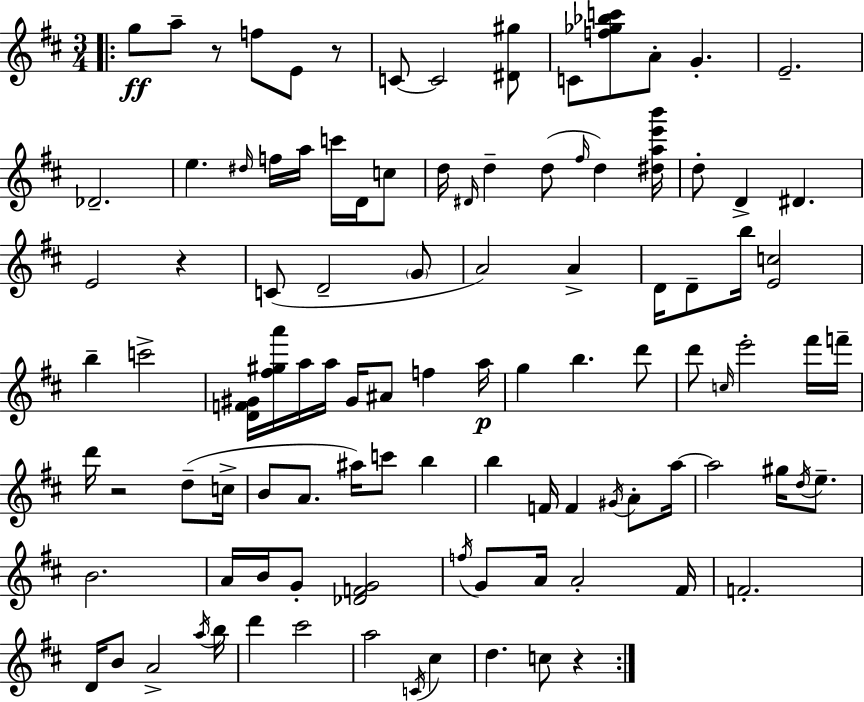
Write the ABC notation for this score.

X:1
T:
M:3/4
L:1/8
K:D
|: !ff!g !tenuto!a z =f E z | =C- =C4 [^D^g] | =C [=f_g_b=c'] .A .=G3 | !tenuto!E6 |
!tenuto!_D6 | e3 {^d/2} =f/2 a/2 =c'/2 =D/2 =c | d/2 {^D/2} !tenuto!=d2 (=d {f/2} =d2) [^dae'b']/2 | .d !accent!D2 ^D3 |
E4 z2 | (=C !tenuto!D4 G | A4) !accent!A2 | D/2 !tenuto!D b/2 [E=c]4 |
!tenuto!b2 !accent!=c'4 | [D=F^G]/2 [^f^ga']/2 a/2 a/2 ^G/2 ^A =f2 !p!=a/2 | g2 b3 d' | d' {=c/2} .e'4 f'/2 !tenuto!=f'/2 |
d'/2 z4 (!tenuto!d !accent!=c/2 | B A3/2 ^a/2) =c' b2 | b2 =F/2 =F2 {/^G/2} .A a/2- | a4 ^g/2 {/d/2} !tenuto!e3/2 |
B6 | A/2 B/2 .G [_D=FG]4 | {/=f/2} G A/2 .A4 ^F/2 | .=F6 |
D/2 B !accent!A4 {/a/2} b/2 | d'2 c'4 | a4 {/=C/2} ^c2 | d3 =c z2 :|